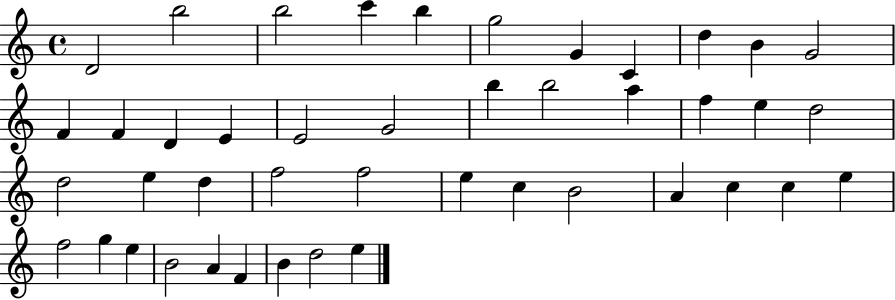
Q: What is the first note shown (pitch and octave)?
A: D4